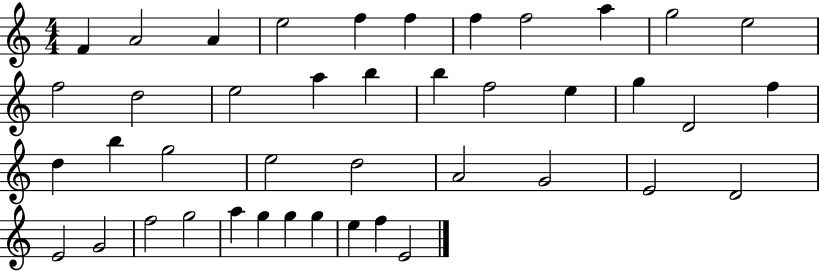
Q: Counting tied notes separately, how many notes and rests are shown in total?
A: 42